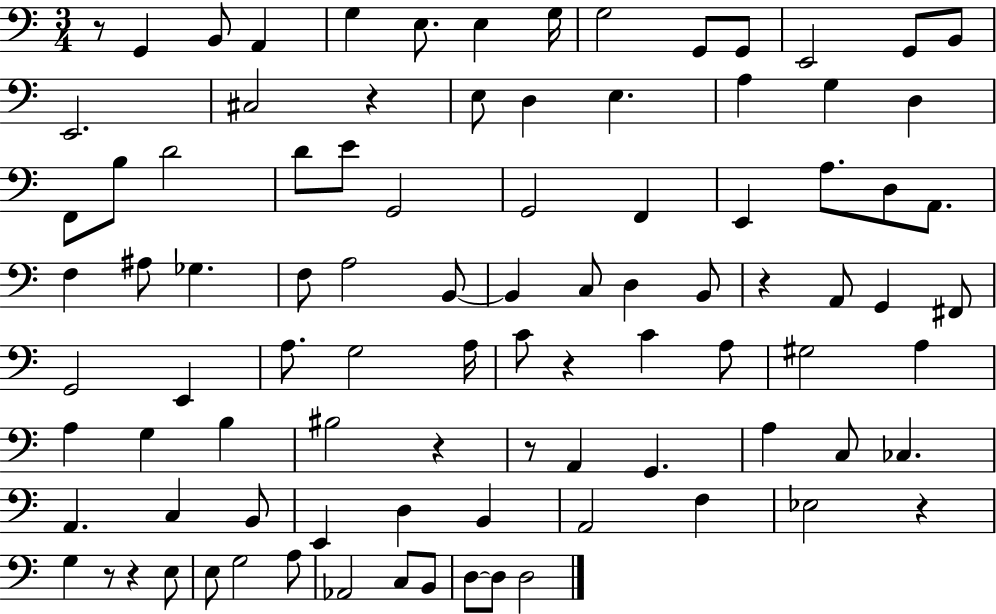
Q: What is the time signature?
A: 3/4